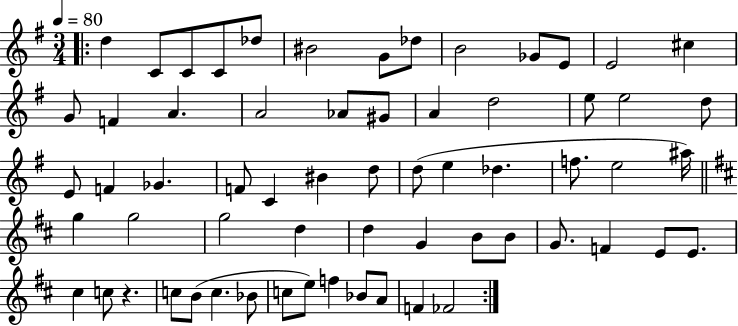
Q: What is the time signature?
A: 3/4